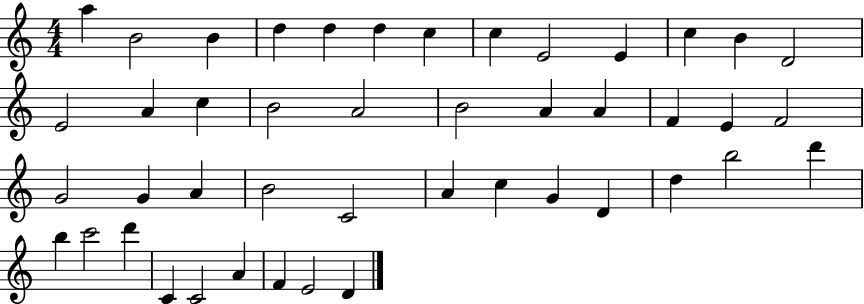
X:1
T:
M:4/4
L:1/8
K:C
a2 B4 B2 | d2 d2 d2 c2 | c2 E4 E2 | c2 B2 D4 |
E4 A2 c2 | B4 A4 | B4 A2 A2 | F2 E2 F4 |
G4 G2 A2 | B4 C4 | A2 c2 G2 D2 | d2 b4 d'2 |
b2 c'4 d'2 | C2 C4 A2 | F2 E4 D2 |]